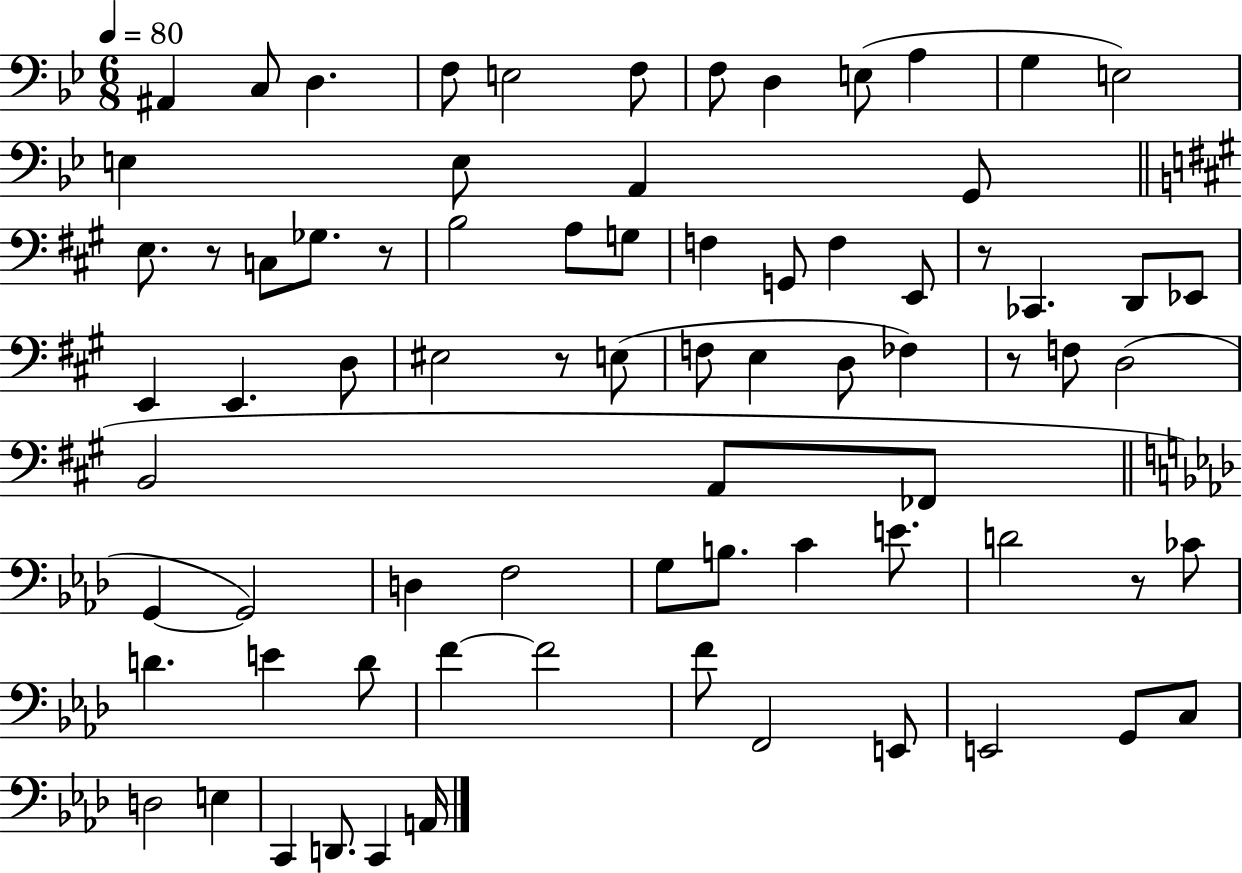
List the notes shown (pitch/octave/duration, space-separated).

A#2/q C3/e D3/q. F3/e E3/h F3/e F3/e D3/q E3/e A3/q G3/q E3/h E3/q E3/e A2/q G2/e E3/e. R/e C3/e Gb3/e. R/e B3/h A3/e G3/e F3/q G2/e F3/q E2/e R/e Cb2/q. D2/e Eb2/e E2/q E2/q. D3/e E#3/h R/e E3/e F3/e E3/q D3/e Fb3/q R/e F3/e D3/h B2/h A2/e Fb2/e G2/q G2/h D3/q F3/h G3/e B3/e. C4/q E4/e. D4/h R/e Cb4/e D4/q. E4/q D4/e F4/q F4/h F4/e F2/h E2/e E2/h G2/e C3/e D3/h E3/q C2/q D2/e. C2/q A2/s